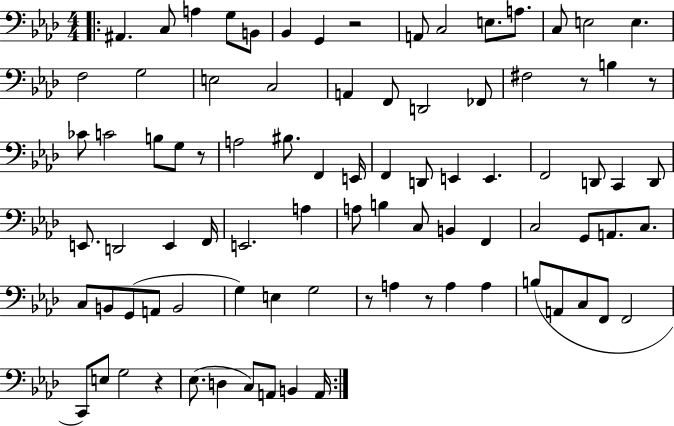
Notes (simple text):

A#2/q. C3/e A3/q G3/e B2/e Bb2/q G2/q R/h A2/e C3/h E3/e. A3/e. C3/e E3/h E3/q. F3/h G3/h E3/h C3/h A2/q F2/e D2/h Fb2/e F#3/h R/e B3/q R/e Cb4/e C4/h B3/e G3/e R/e A3/h B#3/e. F2/q E2/s F2/q D2/e E2/q E2/q. F2/h D2/e C2/q D2/e E2/e. D2/h E2/q F2/s E2/h. A3/q A3/e B3/q C3/e B2/q F2/q C3/h G2/e A2/e. C3/e. C3/e B2/e G2/e A2/e B2/h G3/q E3/q G3/h R/e A3/q R/e A3/q A3/q B3/e A2/e C3/e F2/e F2/h C2/e E3/e G3/h R/q Eb3/e. D3/q C3/e A2/e B2/q A2/s